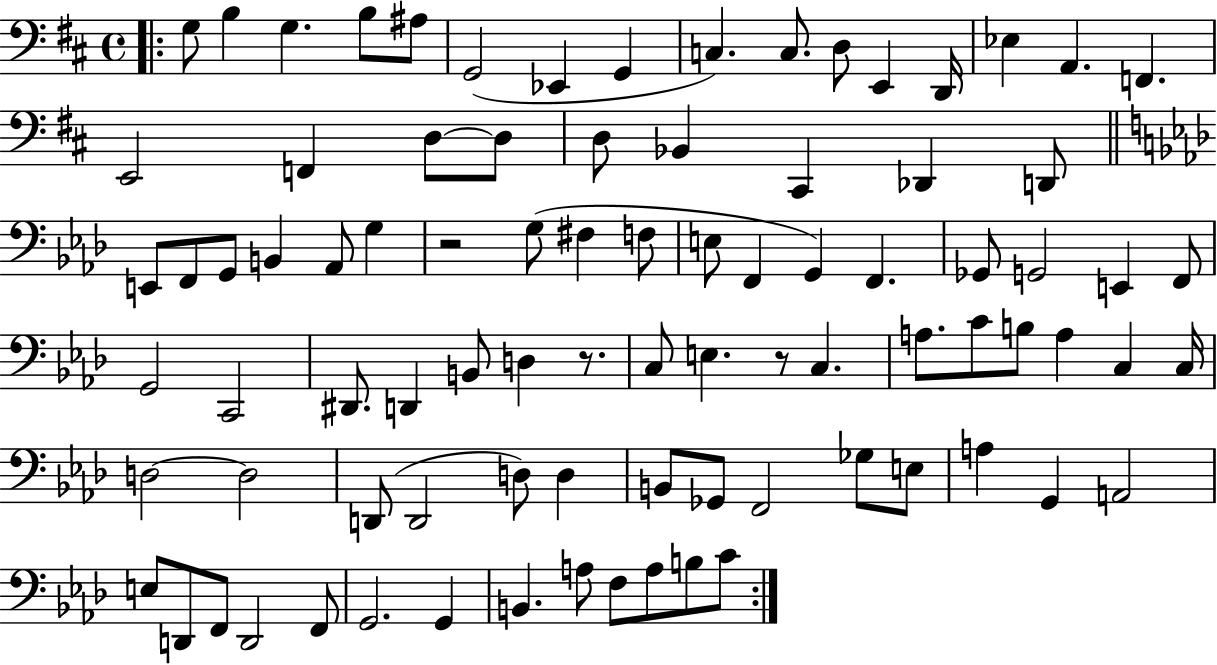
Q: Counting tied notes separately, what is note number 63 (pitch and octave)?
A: D3